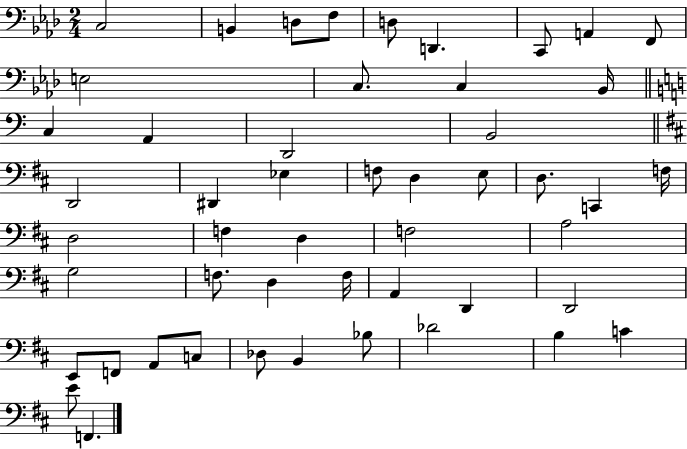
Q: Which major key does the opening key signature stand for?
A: Ab major